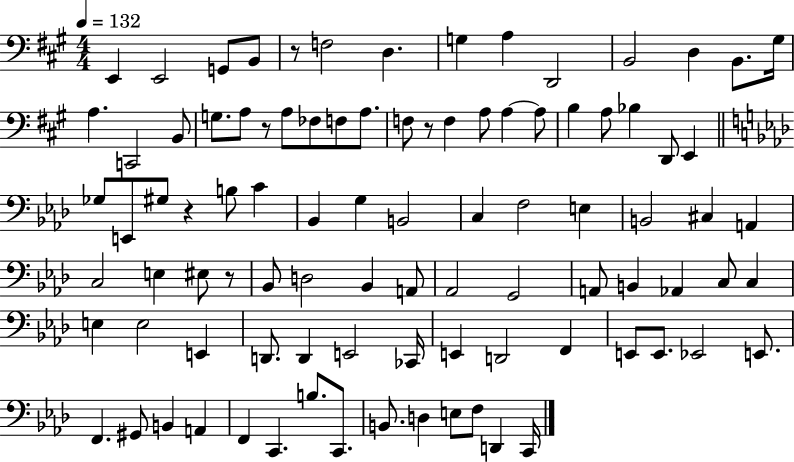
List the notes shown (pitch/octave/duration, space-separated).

E2/q E2/h G2/e B2/e R/e F3/h D3/q. G3/q A3/q D2/h B2/h D3/q B2/e. G#3/s A3/q. C2/h B2/e G3/e. A3/e R/e A3/e Fb3/e F3/e A3/e. F3/e R/e F3/q A3/e A3/q A3/e B3/q A3/e Bb3/q D2/e E2/q Gb3/e E2/e G#3/e R/q B3/e C4/q Bb2/q G3/q B2/h C3/q F3/h E3/q B2/h C#3/q A2/q C3/h E3/q E#3/e R/e Bb2/e D3/h Bb2/q A2/e Ab2/h G2/h A2/e B2/q Ab2/q C3/e C3/q E3/q E3/h E2/q D2/e. D2/q E2/h Cb2/s E2/q D2/h F2/q E2/e E2/e. Eb2/h E2/e. F2/q. G#2/e B2/q A2/q F2/q C2/q. B3/e. C2/e. B2/e. D3/q E3/e F3/e D2/q C2/s